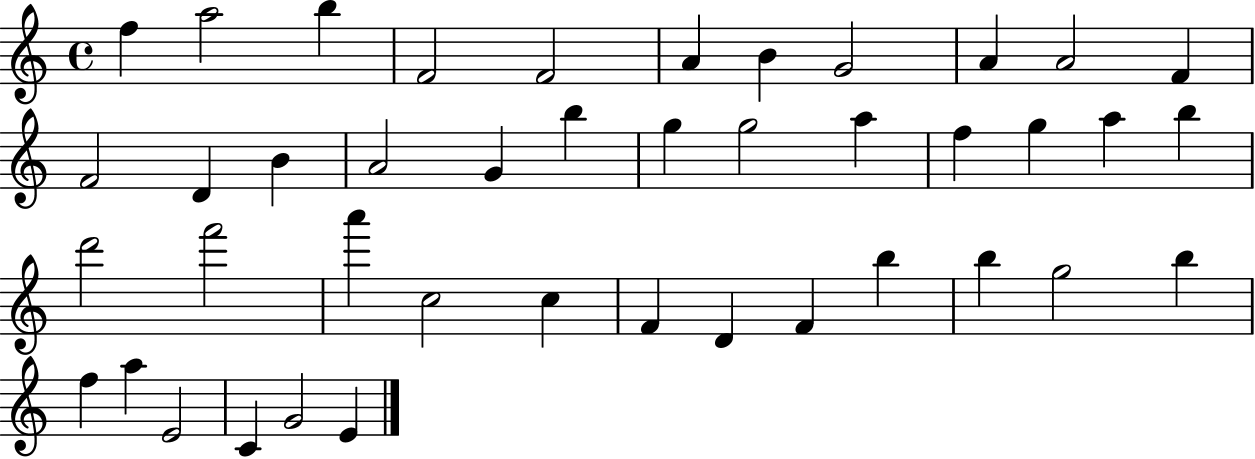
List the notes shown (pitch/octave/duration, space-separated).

F5/q A5/h B5/q F4/h F4/h A4/q B4/q G4/h A4/q A4/h F4/q F4/h D4/q B4/q A4/h G4/q B5/q G5/q G5/h A5/q F5/q G5/q A5/q B5/q D6/h F6/h A6/q C5/h C5/q F4/q D4/q F4/q B5/q B5/q G5/h B5/q F5/q A5/q E4/h C4/q G4/h E4/q